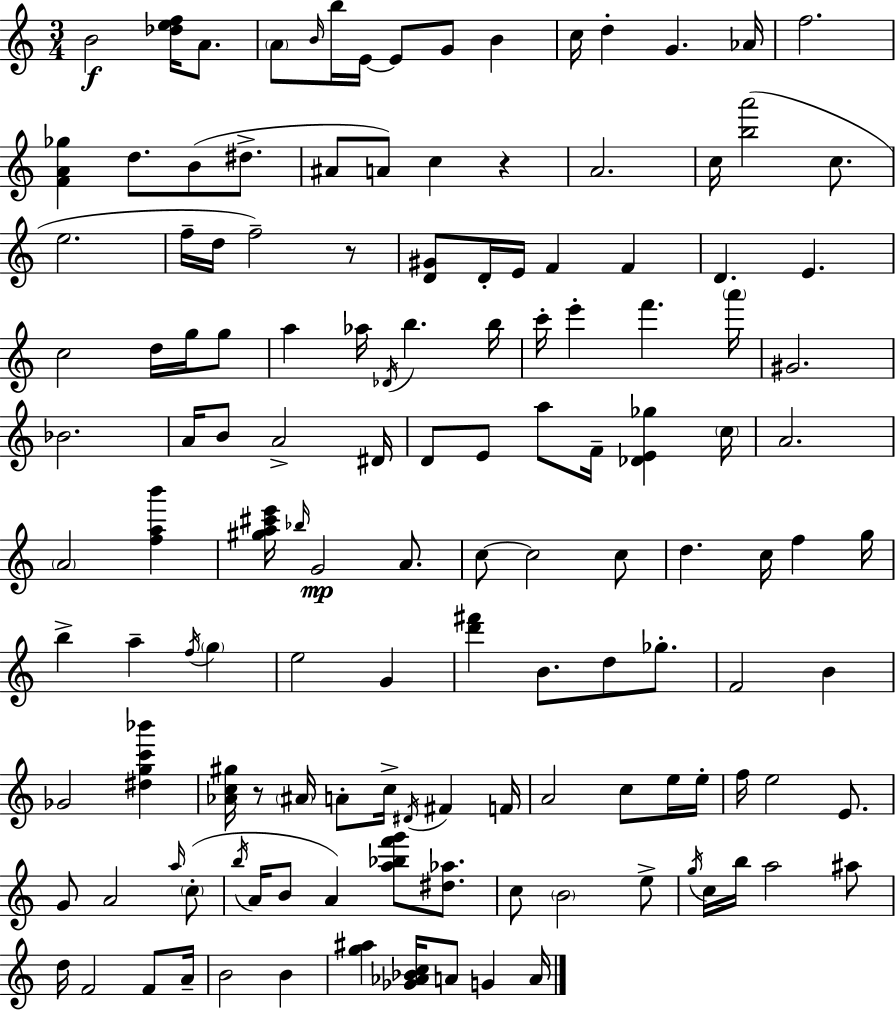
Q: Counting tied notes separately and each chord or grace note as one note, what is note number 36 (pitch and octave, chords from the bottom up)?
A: D4